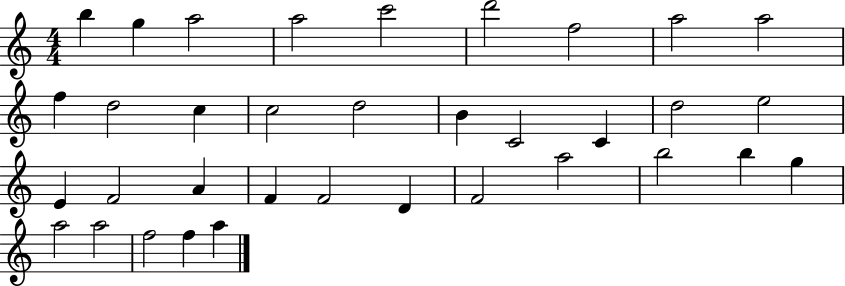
B5/q G5/q A5/h A5/h C6/h D6/h F5/h A5/h A5/h F5/q D5/h C5/q C5/h D5/h B4/q C4/h C4/q D5/h E5/h E4/q F4/h A4/q F4/q F4/h D4/q F4/h A5/h B5/h B5/q G5/q A5/h A5/h F5/h F5/q A5/q